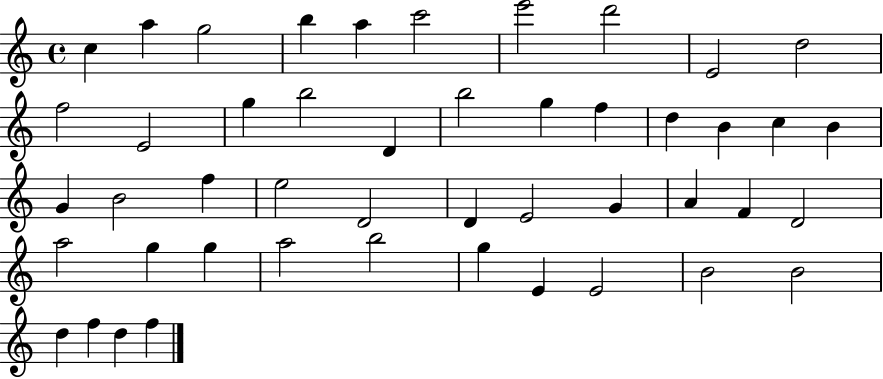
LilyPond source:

{
  \clef treble
  \time 4/4
  \defaultTimeSignature
  \key c \major
  c''4 a''4 g''2 | b''4 a''4 c'''2 | e'''2 d'''2 | e'2 d''2 | \break f''2 e'2 | g''4 b''2 d'4 | b''2 g''4 f''4 | d''4 b'4 c''4 b'4 | \break g'4 b'2 f''4 | e''2 d'2 | d'4 e'2 g'4 | a'4 f'4 d'2 | \break a''2 g''4 g''4 | a''2 b''2 | g''4 e'4 e'2 | b'2 b'2 | \break d''4 f''4 d''4 f''4 | \bar "|."
}